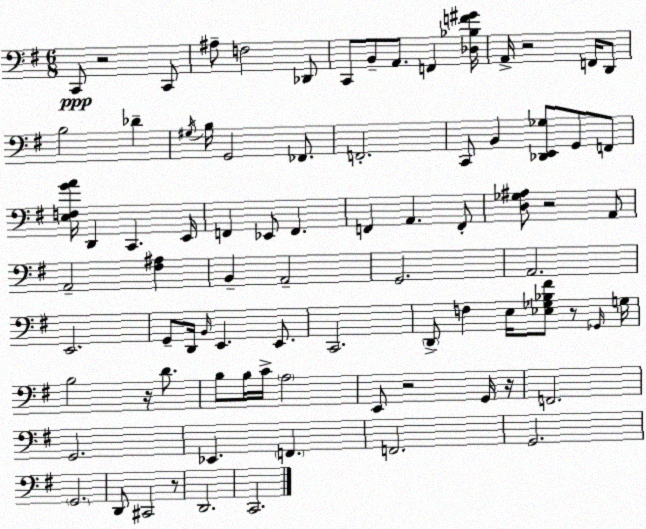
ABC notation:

X:1
T:
M:6/8
L:1/8
K:Em clef=bass
!ppp!C,, z4 C,, | !tenuto!^A, =F,4 _D,, | C,, !tenuto!B,, A,,3/2 =F,,2 [_D,_B,=F^G]/2 | !accent!A,,/2 z4 =F,,/2 D,, |
B,4 !tenuto!_D2 | {/^G,/2} B,/2 =G,,4 _F,,3/2 | .=F,,6 | C,, B,,2 [_D,,E,,_G,] =G,, =F,, |
[E,=F,GA]/2 D,,2 C,,3 E,,/2 | =F,,2 _E,, =F,,3 | =F,,2 A,,3 .=F,, | [D,_G,^A,] z4 =A,, |
!tenuto!A,,4 [F,^A,]2 | !tenuto!B,,2 !tenuto!A,,4 | G,,6 | A,,6 |
E,,6 | !tenuto!G,, D,,/2 {B,,/2} E,,3 E,,3/2 | C,,6 | !accent!D,, =F,2 E,/2 [_E,_G,_B,^F] z {_G,,/2} =G,/2 |
B,4 z/2 D3/2 | B, B,/2 !accent!C/2 A,4 | E,, z4 G,,/2 z/2 | =F,,6 |
G,,6 | _E,,3 =F,,3 | =F,,6 | G,,6 |
G,,6 | D,, ^C,,4 z | D,,6 | C,,6 |]